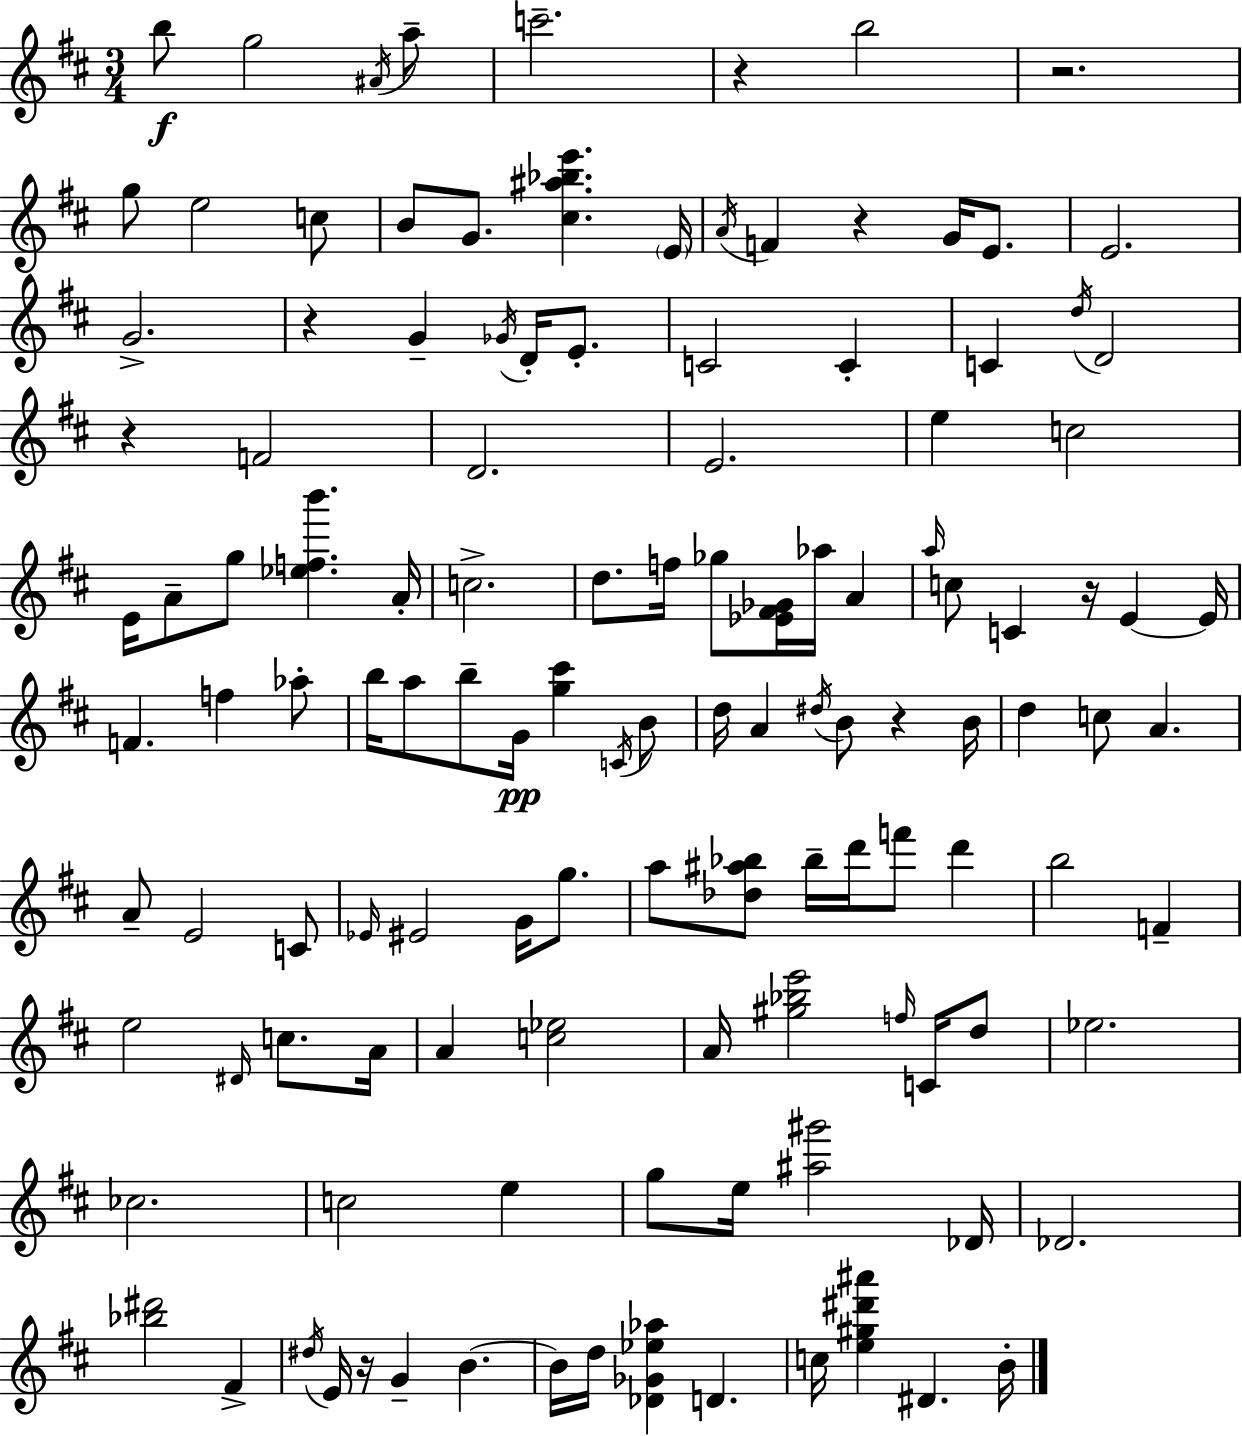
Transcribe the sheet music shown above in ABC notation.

X:1
T:
M:3/4
L:1/8
K:D
!f!b g4 {/^A/2} !tenuto!=a | !tenuto!=c'6 | z2 b4 | z6 |
g e4 =c | B G3/2 [c^a_be']3 E/2 | {/A/2} =F2 z2 G/2 E3/2 | E6 |
!accent!G6 | z2 !tenuto!G2 {/_G/2} .D/2 .E3/2 | =C4 .=C2 | =C2 {/d/2} D4 |
z2 =F4 | D6 | E6 | e2 =c4 |
E/2 !tenuto!A g [_e=fb']3 .A/2 | !accent!=c6 | d3/2 =f/2 _g [_E^F_G]/2 _a/2 =A2 | {a/2} =c =C2 z/2 E2- E/2 |
=F3 =f2 ._a | b/2 a !tenuto!b !pp!G/2 [gc']2 {/=C/2} B | d/2 A2 {/^d/2} B z2 B/2 | d2 =c A3 |
!tenuto!A E4 =C | {_E/2} ^E4 G/2 g3/2 | a [_d^a_b] !tenuto!_b/2 =d'/2 =f' =d'2 | b4 !tenuto!=F2 |
e4 {^D/2} =c3/2 A/2 | A2 [=c_e]4 | A/2 [^g_be']4 {=f/2} =C/2 d | _e6 |
_c6 | =c4 e2 | g e/2 [^a^g']4 _D/2 | _D6 |
[_b^d']4 !accent!F2 | {/^d/2} E/2 z/2 !tenuto!G2 B3- | B/2 d/2 [_D_G_e_a]2 =D3 | =c/2 [e^g^d'^a']2 ^D3 .B/2 |]